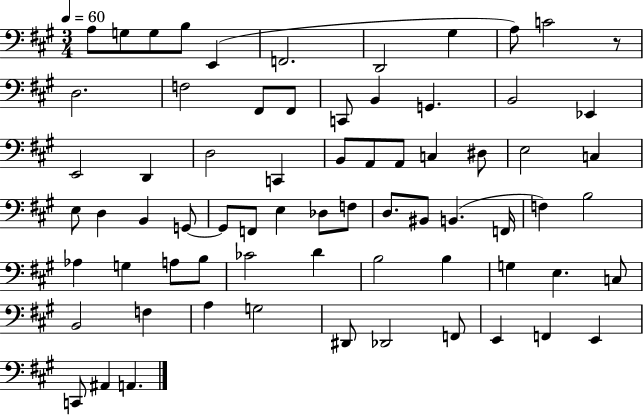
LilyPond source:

{
  \clef bass
  \numericTimeSignature
  \time 3/4
  \key a \major
  \tempo 4 = 60
  a8 g8 g8 b8 e,4( | f,2. | d,2 gis4 | a8) c'2 r8 | \break d2. | f2 fis,8 fis,8 | c,8 b,4 g,4. | b,2 ees,4 | \break e,2 d,4 | d2 c,4 | b,8 a,8 a,8 c4 dis8 | e2 c4 | \break e8 d4 b,4 g,8~ | g,8 f,8 e4 des8 f8 | d8. bis,8 b,4.( f,16 | f4) b2 | \break aes4 g4 a8 b8 | ces'2 d'4 | b2 b4 | g4 e4. c8 | \break b,2 f4 | a4 g2 | dis,8 des,2 f,8 | e,4 f,4 e,4 | \break c,8 ais,4 a,4. | \bar "|."
}